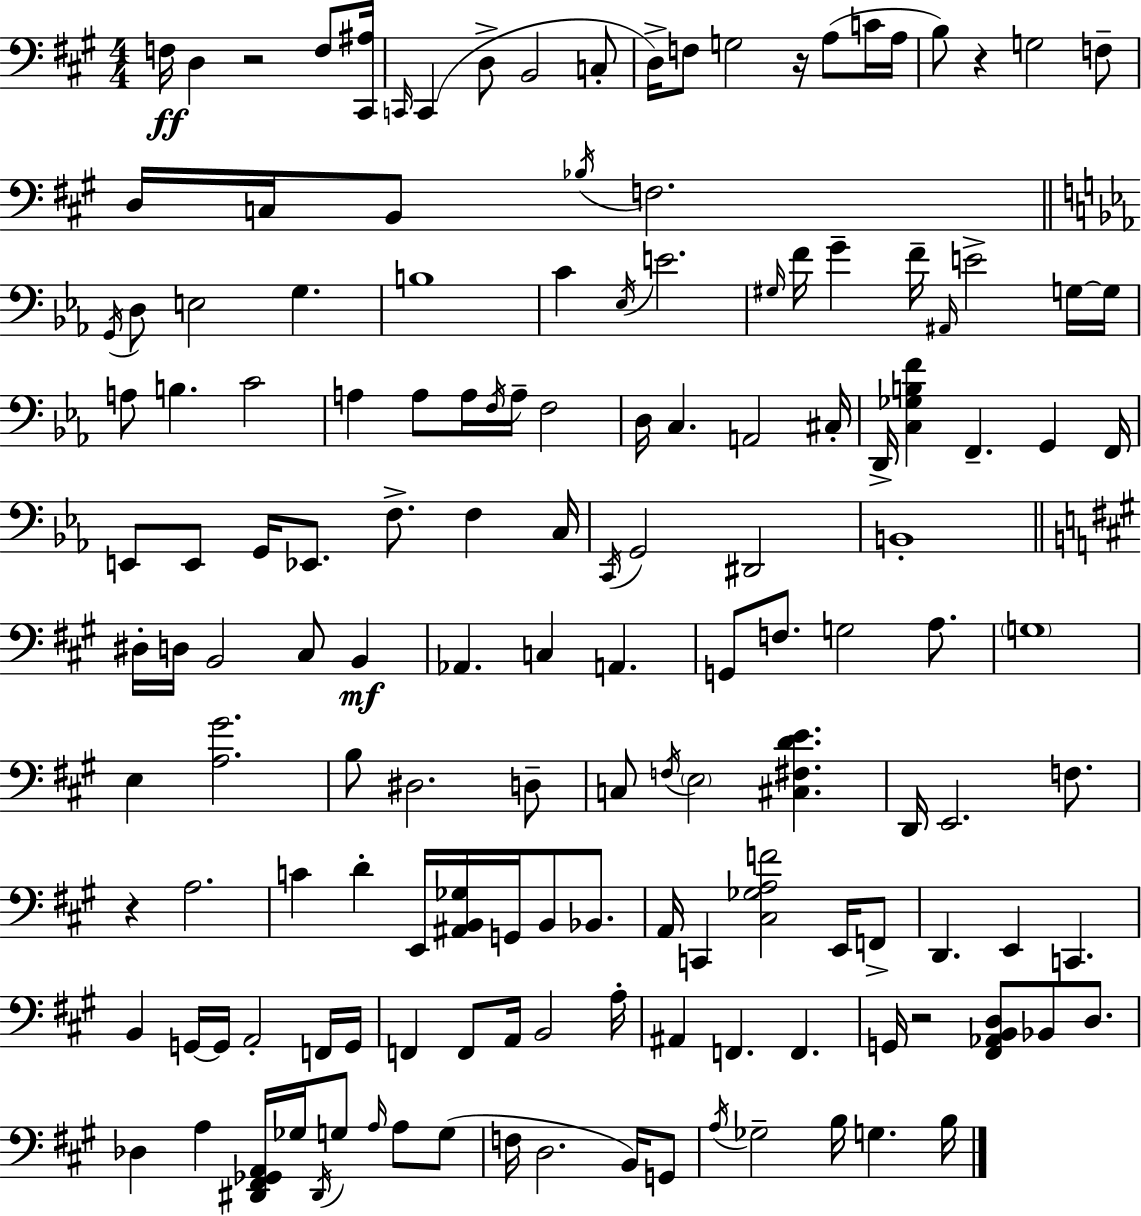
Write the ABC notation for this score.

X:1
T:
M:4/4
L:1/8
K:A clef=bass
!ff!=F,/2 D,2 z4 =F, [C,,^A,]/2 | {=C,,/2} (=C,,2 !accent!D, B,,4 .=C, | !accent!D,/2) =F, =G,4 z/2 (A, =C/2 A,/2 | B,) z2 =G,4 !tenuto!=F, |
D,/2 =C,/2 B,, {/_B,/2} =F,6 ||
K:Eb clef=bass
{/G,,/2} D, =E,4 G,3 | =B,8 | C2 {/E,/2} =E6 | {^G,/2} F/2 !tenuto!=G2 !tenuto!F/2 {^A,,/2} !accent!=E4 =G,/2- =G,/2 |
=A, =B,3 C4 | =A,2 =A, =A,/2 {/F,/2} !tenuto!=A,/2 F,4 | D,/2 C,3 =A,,4 .^C,/2 | !accent!D,,/2 [C,_G,=B,F]2 !tenuto!F,,3 =G,,2 F,,/2 |
=E,, =E,, G,,/2 _E,,3/2 !accent!F,3/2 F,2 C,/2 | {/C,,/2} G,,4 ^D,,4 | .=B,,8 ||
K:A clef=bass
.^D,/2 =D,/2 B,,4 C, !mf!B,,2 | _A,,3 =C,2 =A,,3 | =G,, =F,3/2 =G,4 A,3/2 | =G,8 |
E,2 [A,G]6 | B, ^D,6 !tenuto!=D, | =C, {/=F,/2} E,4 [^C,^F,DE]3 | D,,/2 E,,6 =F,3/2 |
z2 A,6 | =C2 .D2 E,,/2 [^A,,B,,_G,]/2 =G,,/2 B,, _B,,3/2 | A,,/2 =C,,2 [^C,_G,A,=F]4 E,,/2 !accent!=F,, | D,,3 E,,2 =C,,3 |
B,,2 =G,,/2- =G,,/2 .A,,4 =F,,/2 =G,,/2 | =F,,2 =F,, A,,/2 B,,4 .A,/2 | ^A,,2 =F,,3 =F,,3 | =G,,/2 z4 [F,,_A,,B,,D,] _B,, D,3/2 |
_D,2 A,2 [^D,,F,,_G,,A,,]/2 _G,/2 {/^D,,/2} =G, {A,/2} A, (=G, | =F,/2 D,6 B,,/2) =G,, | {/A,/2} !tenuto!_G,4 B,/2 =G,3 B,/2 |]